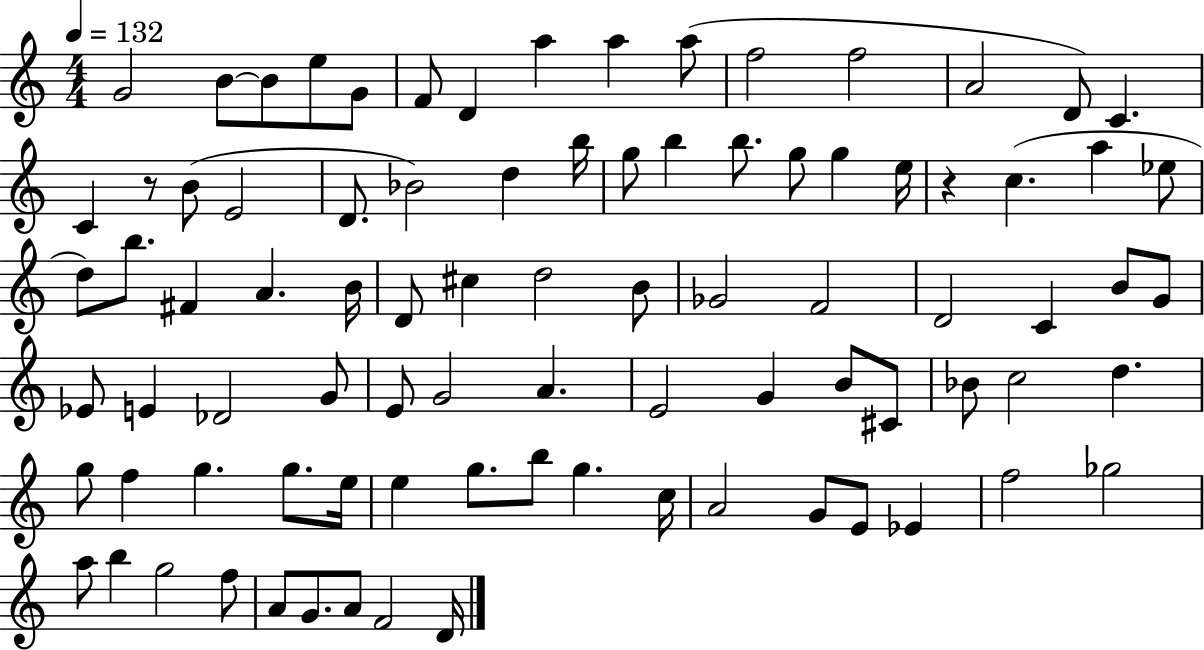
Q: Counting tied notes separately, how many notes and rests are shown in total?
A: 87